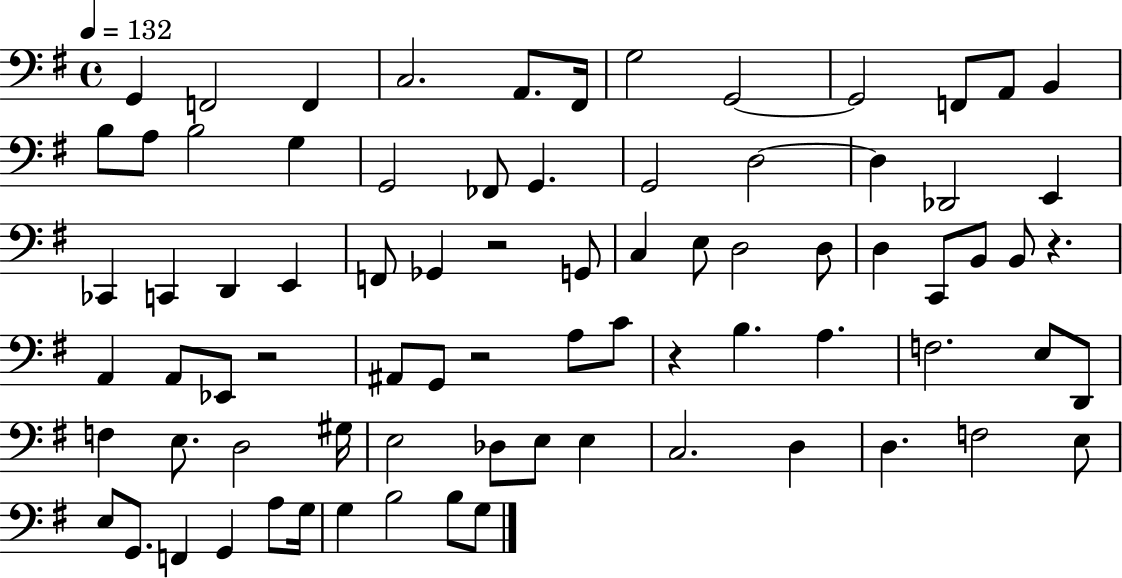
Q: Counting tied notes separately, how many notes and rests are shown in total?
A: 79